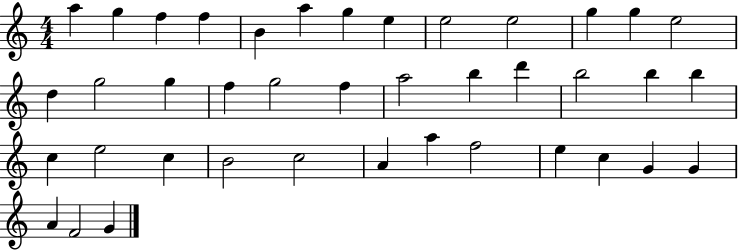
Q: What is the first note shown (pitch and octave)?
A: A5